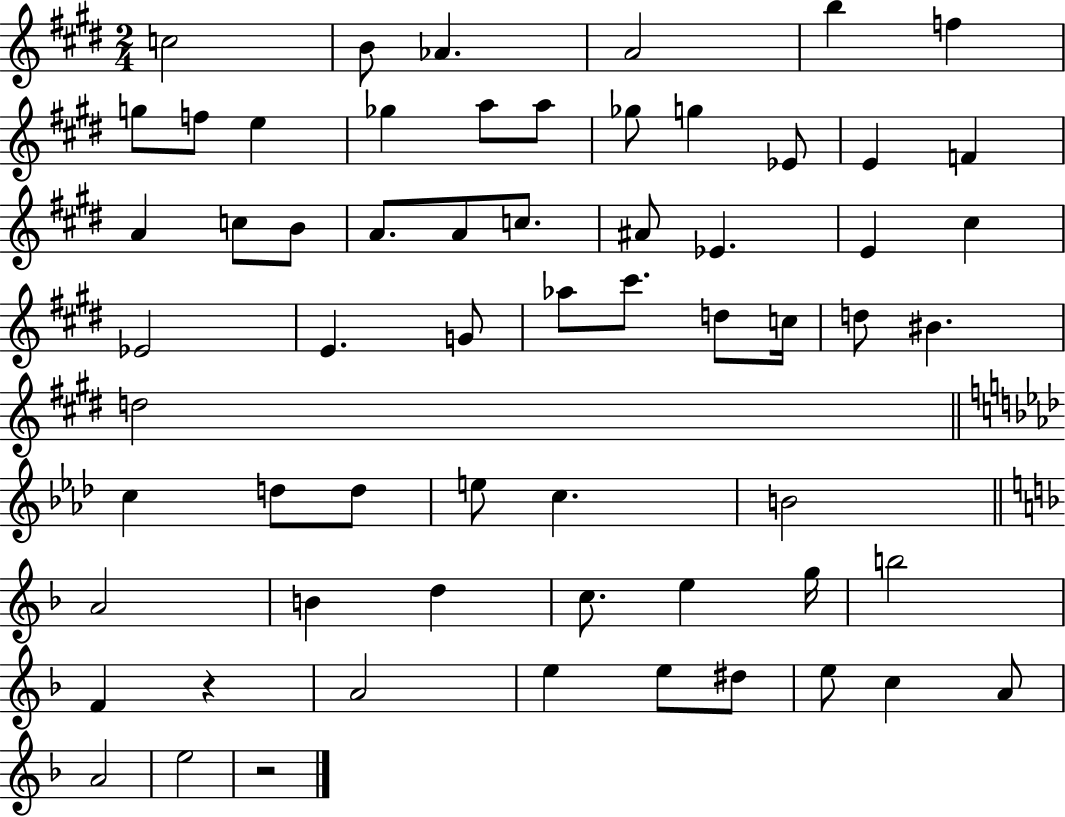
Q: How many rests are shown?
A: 2